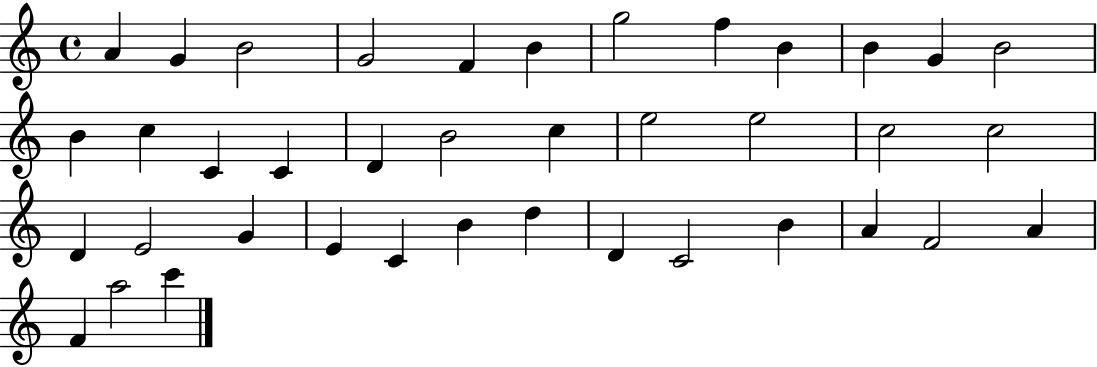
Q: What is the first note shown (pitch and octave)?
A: A4